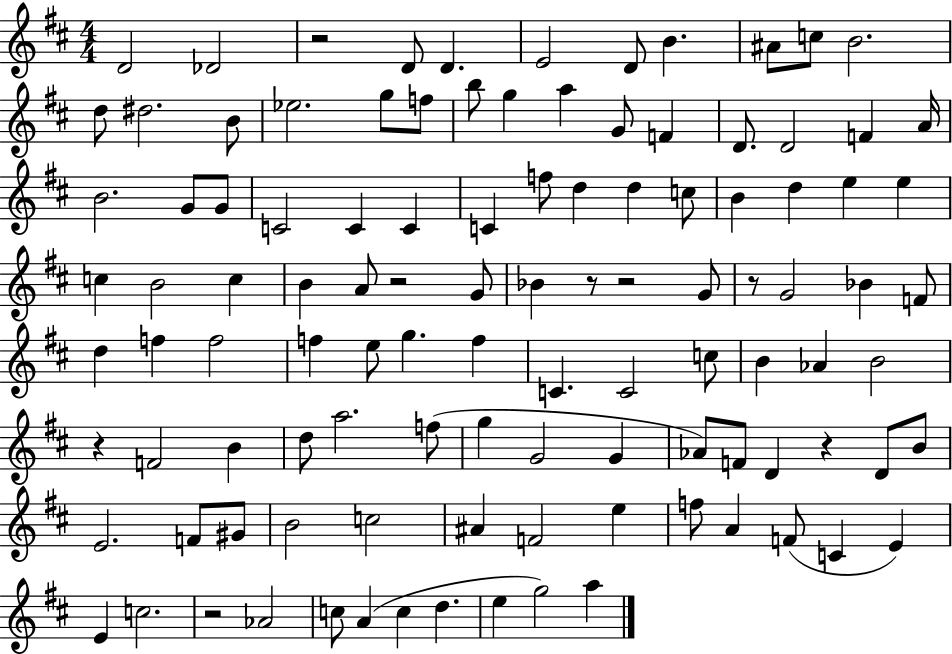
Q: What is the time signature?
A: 4/4